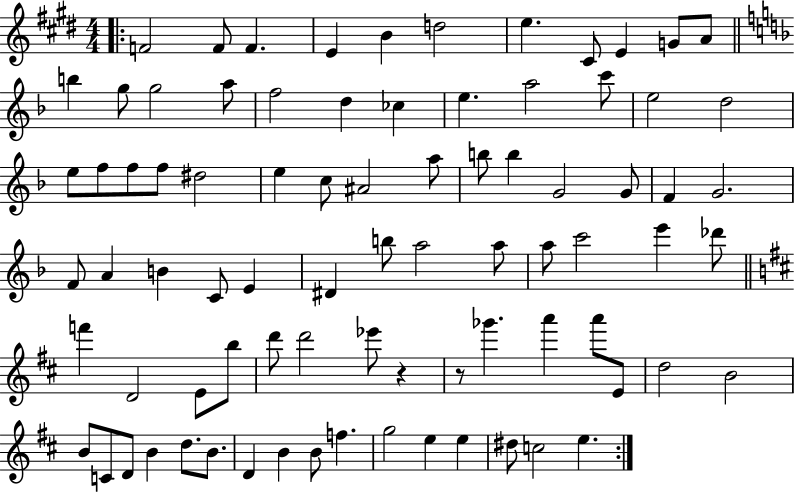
F4/h F4/e F4/q. E4/q B4/q D5/h E5/q. C#4/e E4/q G4/e A4/e B5/q G5/e G5/h A5/e F5/h D5/q Cb5/q E5/q. A5/h C6/e E5/h D5/h E5/e F5/e F5/e F5/e D#5/h E5/q C5/e A#4/h A5/e B5/e B5/q G4/h G4/e F4/q G4/h. F4/e A4/q B4/q C4/e E4/q D#4/q B5/e A5/h A5/e A5/e C6/h E6/q Db6/e F6/q D4/h E4/e B5/e D6/e D6/h Eb6/e R/q R/e Gb6/q. A6/q A6/e E4/e D5/h B4/h B4/e C4/e D4/e B4/q D5/e. B4/e. D4/q B4/q B4/e F5/q. G5/h E5/q E5/q D#5/e C5/h E5/q.